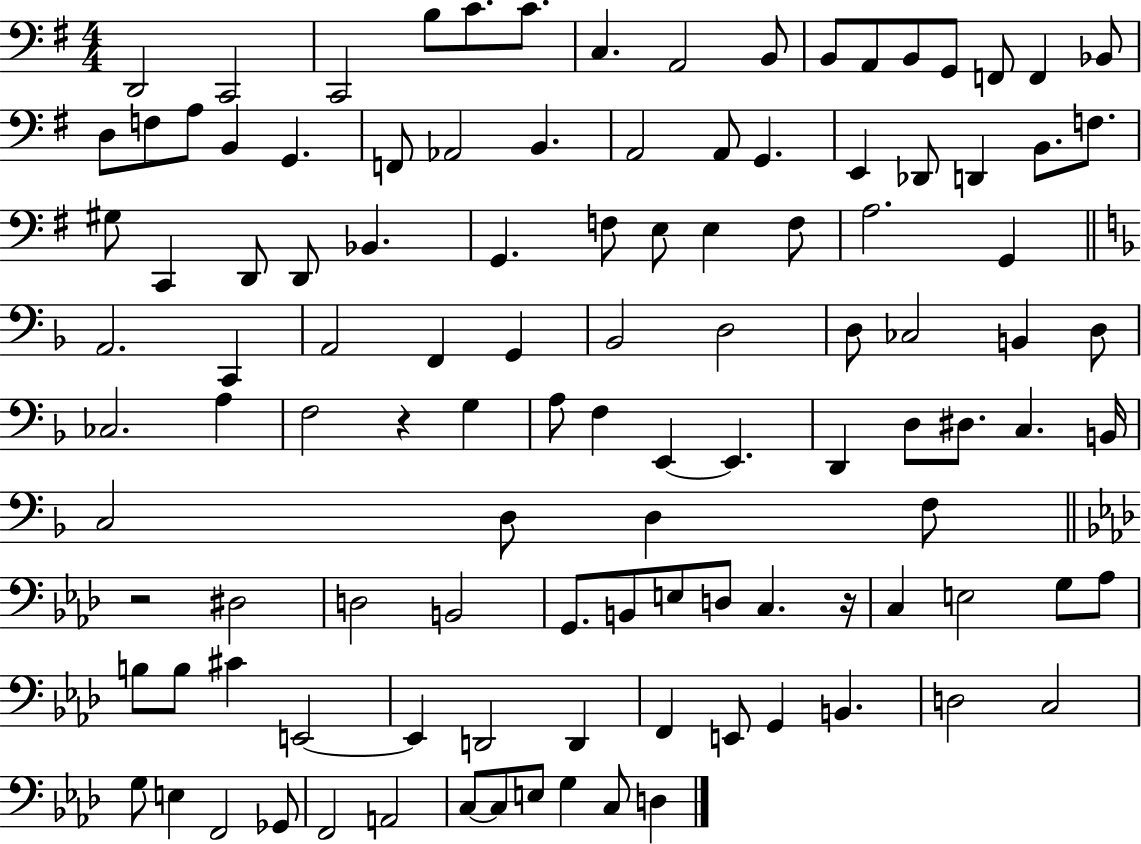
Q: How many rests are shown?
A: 3